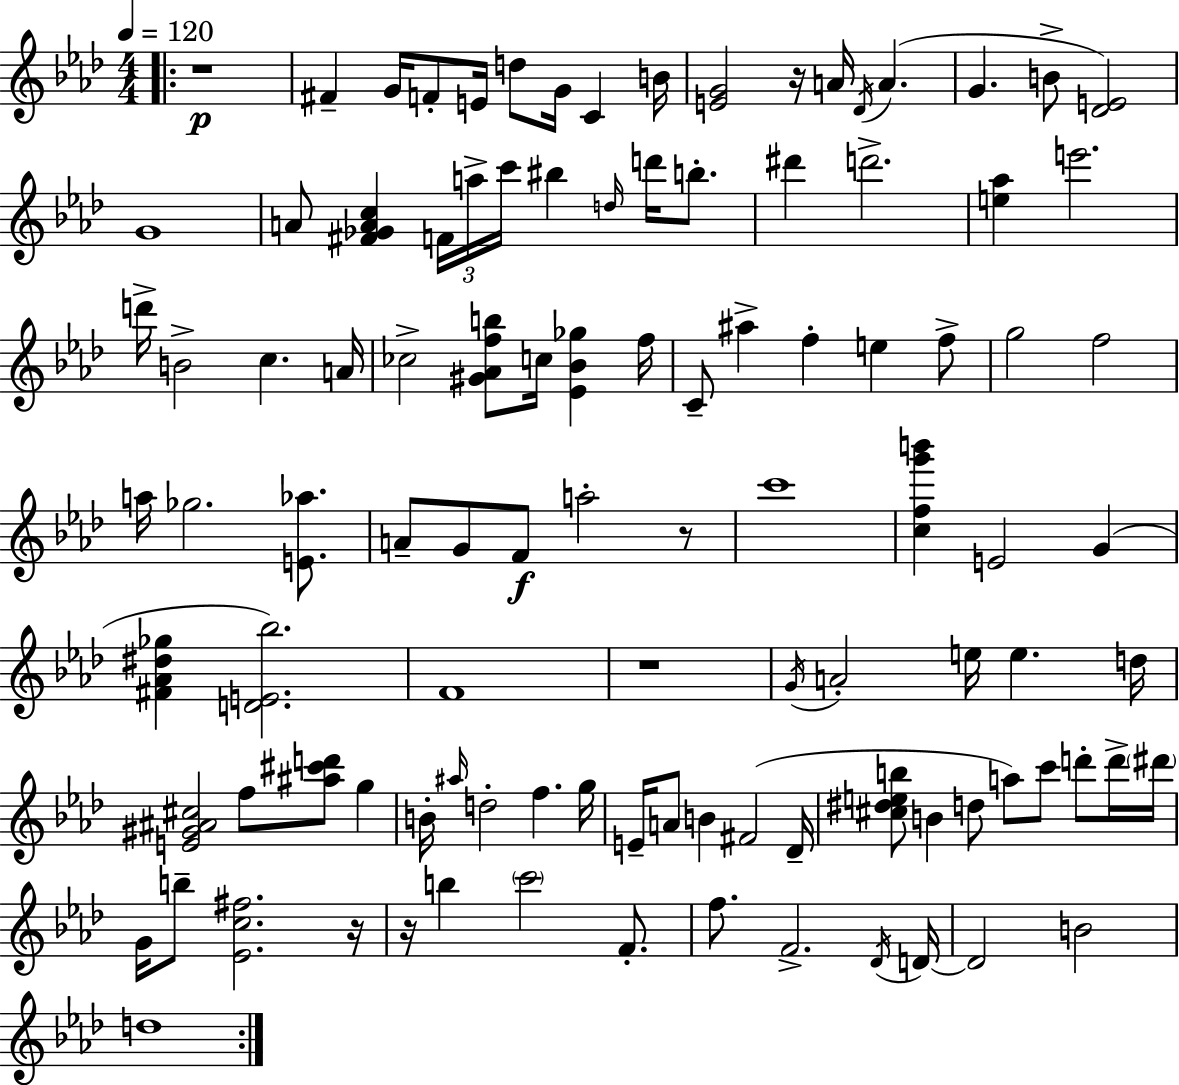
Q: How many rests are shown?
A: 6